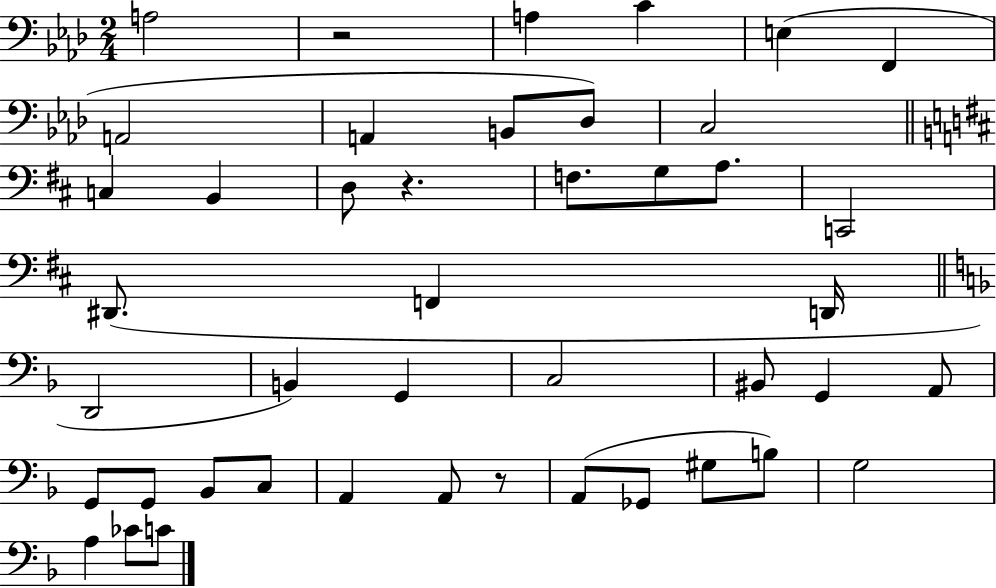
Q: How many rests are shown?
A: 3